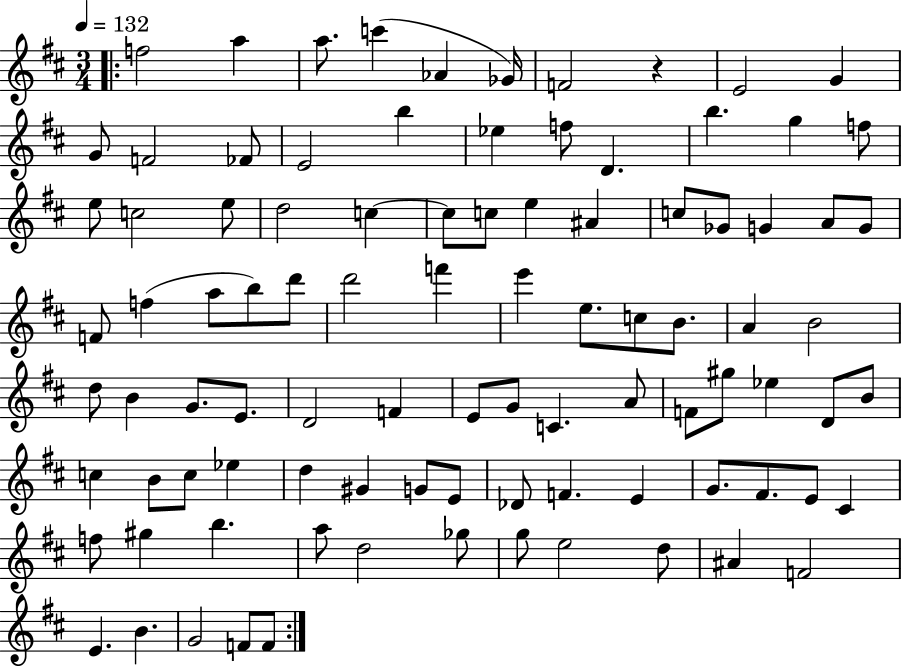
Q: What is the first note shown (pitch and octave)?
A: F5